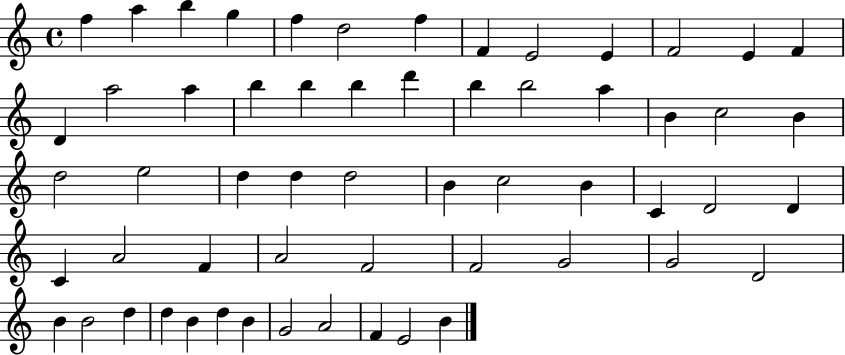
F5/q A5/q B5/q G5/q F5/q D5/h F5/q F4/q E4/h E4/q F4/h E4/q F4/q D4/q A5/h A5/q B5/q B5/q B5/q D6/q B5/q B5/h A5/q B4/q C5/h B4/q D5/h E5/h D5/q D5/q D5/h B4/q C5/h B4/q C4/q D4/h D4/q C4/q A4/h F4/q A4/h F4/h F4/h G4/h G4/h D4/h B4/q B4/h D5/q D5/q B4/q D5/q B4/q G4/h A4/h F4/q E4/h B4/q